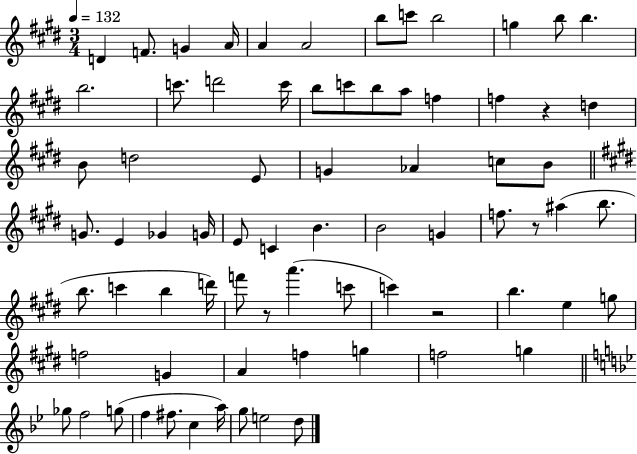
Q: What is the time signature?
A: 3/4